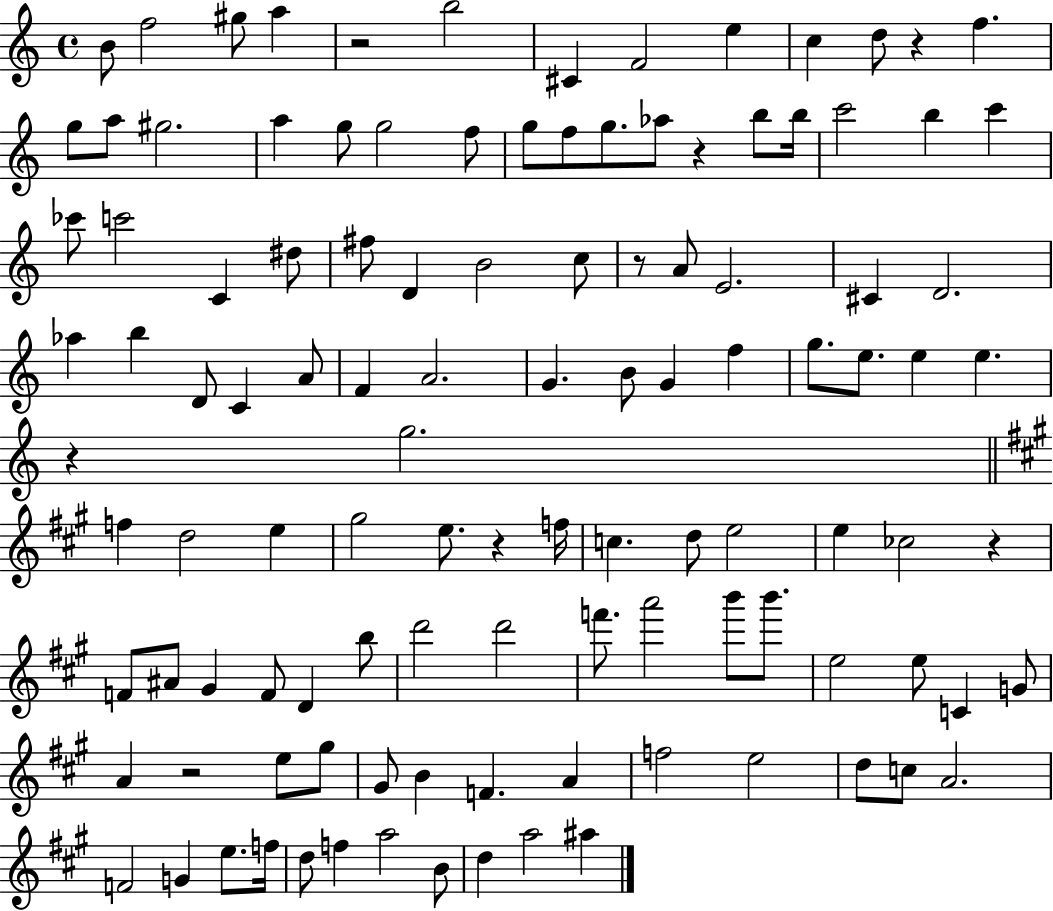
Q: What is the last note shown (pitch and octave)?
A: A#5